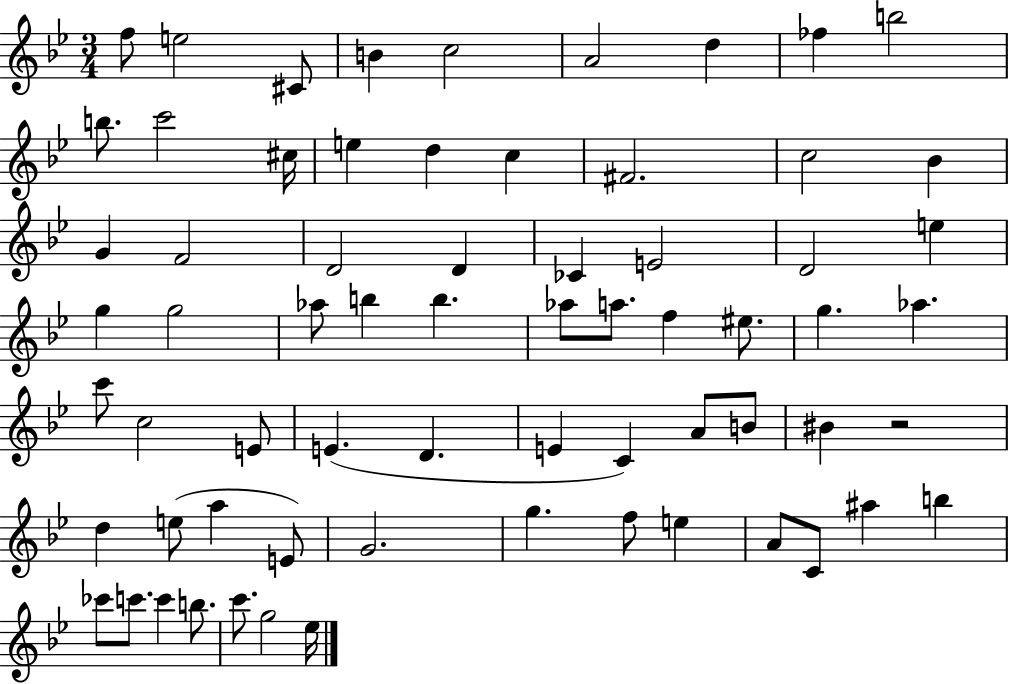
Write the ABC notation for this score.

X:1
T:
M:3/4
L:1/8
K:Bb
f =e4 ^C | =B2 c4 | A4 d2 | _f2 =b4 |
=b3/2 c'4 ^c/2 | =e2 d2 c2 | ^F6 | c4 B2 |
G2 F4 | D4 D2 | _C2 =E4 | D4 =e2 |
g2 g4 | _a =b2 =b3 | _a =a3/2 f2 ^e3/2 | g3 _a3 |
c' c4 =E | (=E3 D3 | =E2 C2) A =B | ^B2 z4 |
d2 (=e a2 =E) | G6 | g3 f =e2 | A C ^a2 =b2 |
_c' =c'3/2 =c'2 =b3/2 | c'3/2 g4 e/2 |]